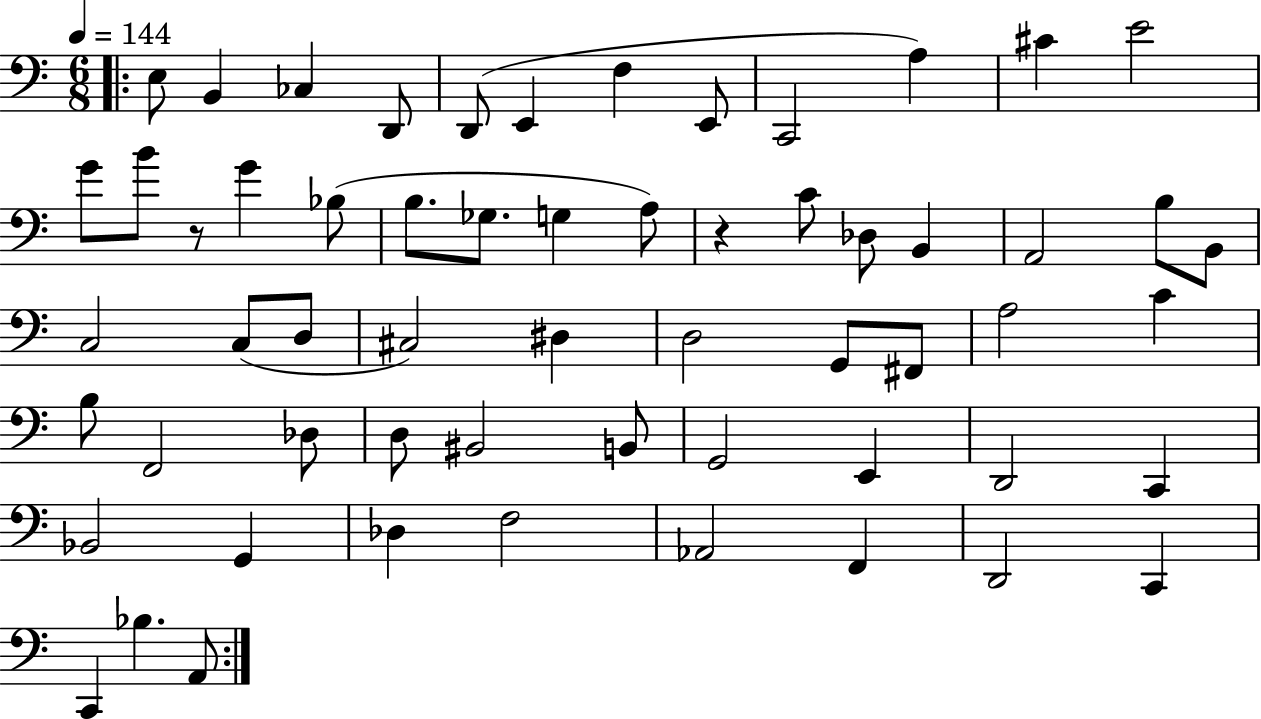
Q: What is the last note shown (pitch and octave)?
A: A2